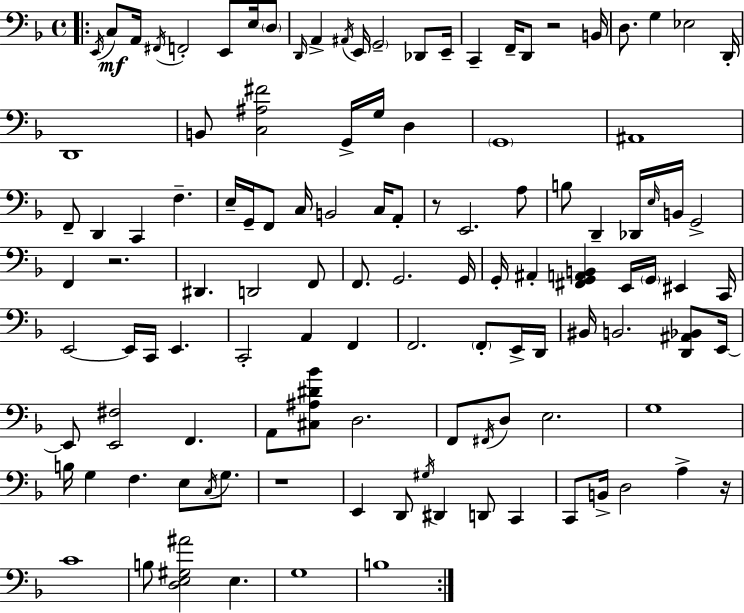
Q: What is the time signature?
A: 4/4